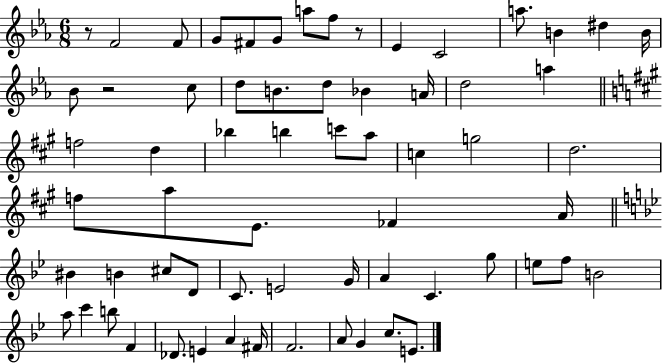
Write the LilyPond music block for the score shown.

{
  \clef treble
  \numericTimeSignature
  \time 6/8
  \key ees \major
  r8 f'2 f'8 | g'8 fis'8 g'8 a''8 f''8 r8 | ees'4 c'2 | a''8. b'4 dis''4 b'16 | \break bes'8 r2 c''8 | d''8 b'8. d''8 bes'4 a'16 | d''2 a''4 | \bar "||" \break \key a \major f''2 d''4 | bes''4 b''4 c'''8 a''8 | c''4 g''2 | d''2. | \break f''8 a''8 e'8. fes'4 a'16 | \bar "||" \break \key bes \major bis'4 b'4 cis''8 d'8 | c'8. e'2 g'16 | a'4 c'4. g''8 | e''8 f''8 b'2 | \break a''8 c'''4 b''8 f'4 | des'8. e'4 a'4 fis'16 | f'2. | a'8 g'4 c''8. e'8. | \break \bar "|."
}